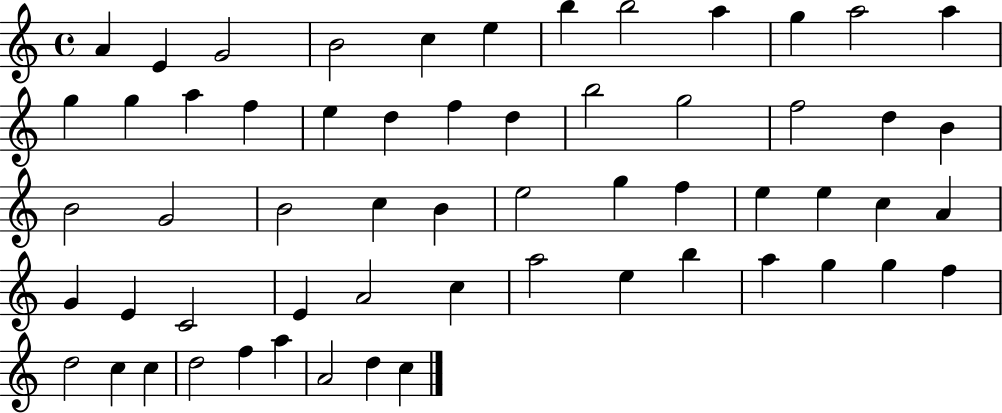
A4/q E4/q G4/h B4/h C5/q E5/q B5/q B5/h A5/q G5/q A5/h A5/q G5/q G5/q A5/q F5/q E5/q D5/q F5/q D5/q B5/h G5/h F5/h D5/q B4/q B4/h G4/h B4/h C5/q B4/q E5/h G5/q F5/q E5/q E5/q C5/q A4/q G4/q E4/q C4/h E4/q A4/h C5/q A5/h E5/q B5/q A5/q G5/q G5/q F5/q D5/h C5/q C5/q D5/h F5/q A5/q A4/h D5/q C5/q